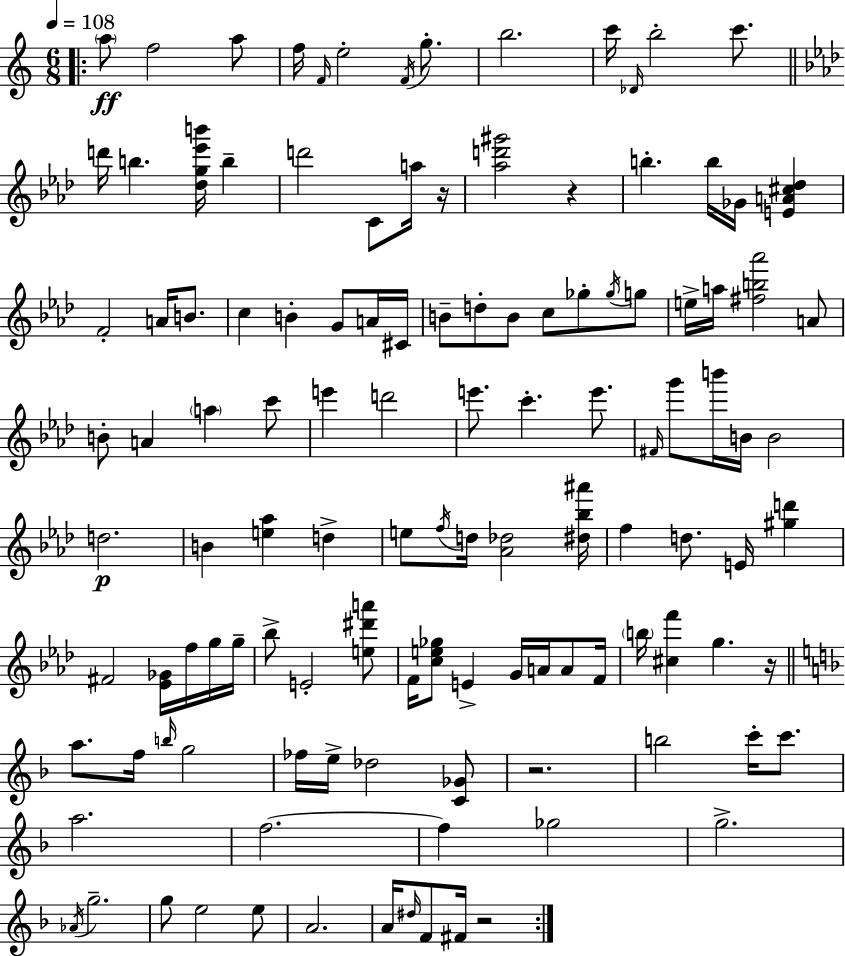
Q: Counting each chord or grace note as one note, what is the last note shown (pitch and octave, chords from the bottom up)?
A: F#4